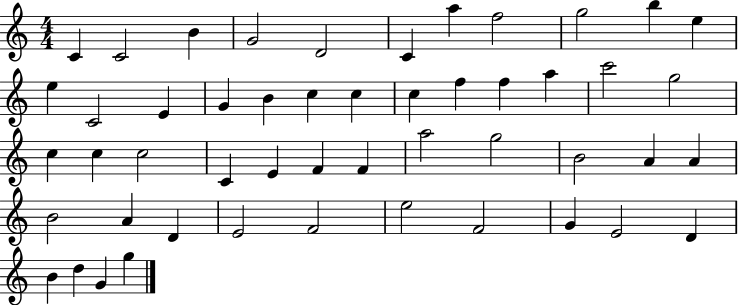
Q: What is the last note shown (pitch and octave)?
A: G5